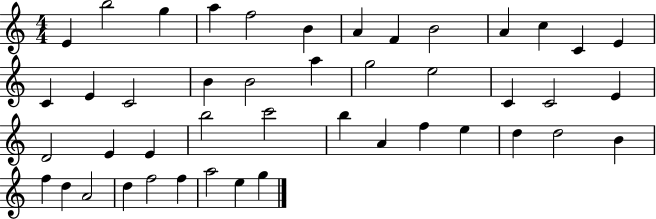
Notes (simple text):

E4/q B5/h G5/q A5/q F5/h B4/q A4/q F4/q B4/h A4/q C5/q C4/q E4/q C4/q E4/q C4/h B4/q B4/h A5/q G5/h E5/h C4/q C4/h E4/q D4/h E4/q E4/q B5/h C6/h B5/q A4/q F5/q E5/q D5/q D5/h B4/q F5/q D5/q A4/h D5/q F5/h F5/q A5/h E5/q G5/q